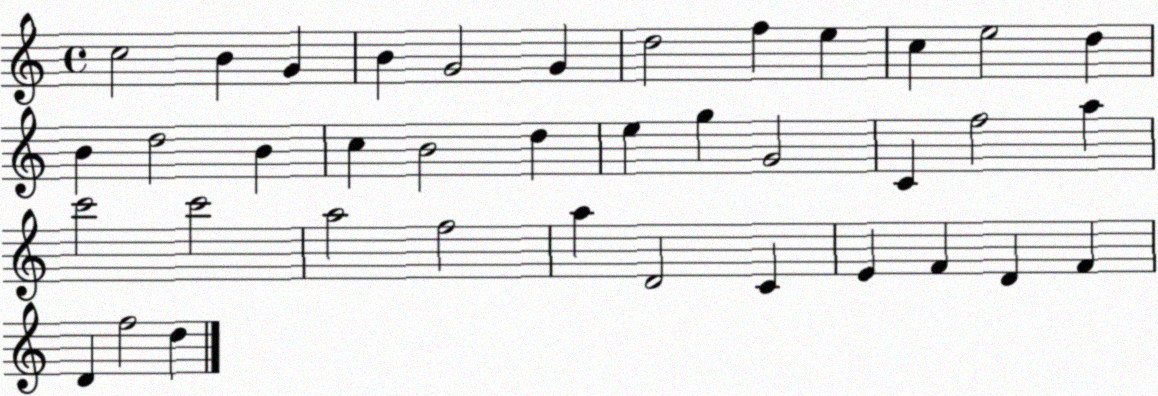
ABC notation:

X:1
T:
M:C
L:1/8
K:C
c4 B2 G2 | B2 G4 G2 | d4 f2 e2 | c2 e4 d2 |
B2 d4 B2 | c2 B4 d2 | e2 g2 G4 | C2 f4 a2 |
c'4 c'4 | a4 f4 | a2 D4 C2 | E2 F2 D2 F2 |
D2 f4 d2 |]